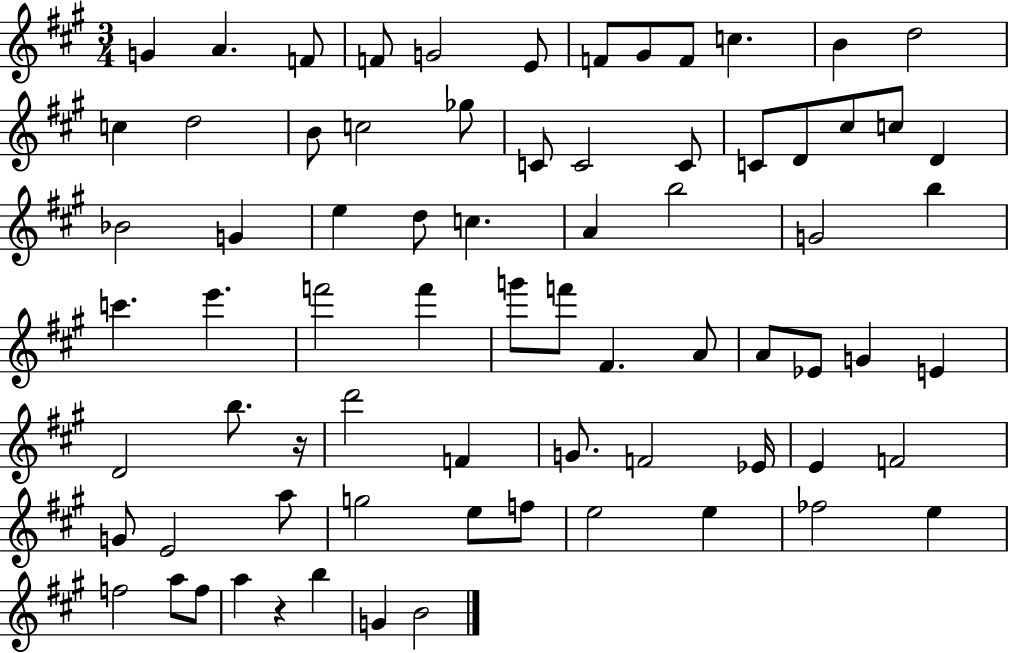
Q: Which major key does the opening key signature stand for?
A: A major